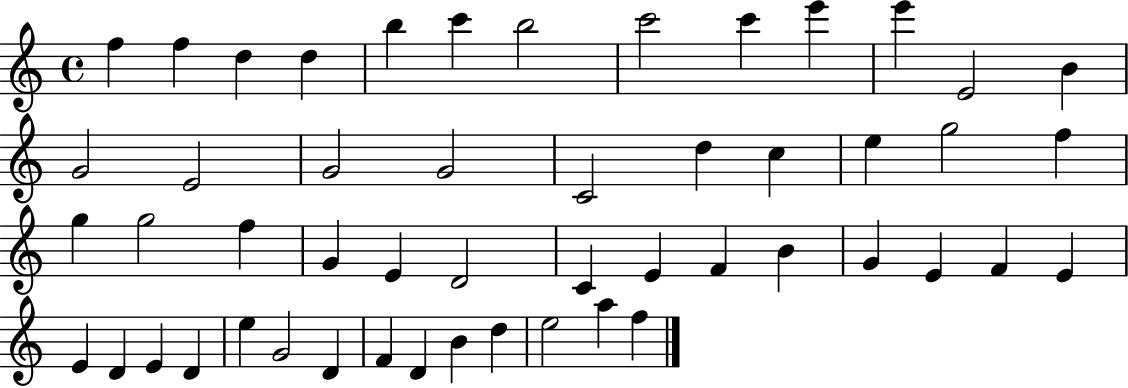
X:1
T:
M:C
L:1/8
K:C
f2 f2 d2 d2 | b2 c'2 b4 | c'4 c'2 e'2 | e'2 E4 B2 |
G4 E4 | G4 G4 | C4 d2 c2 | e2 g4 f2 |
g2 g4 f2 | G2 E2 D4 | C2 E2 F2 B2 | G2 E2 F2 E2 |
E2 D2 E2 D2 | e2 G4 D2 | F2 D2 B2 d2 | e4 a2 f2 |]